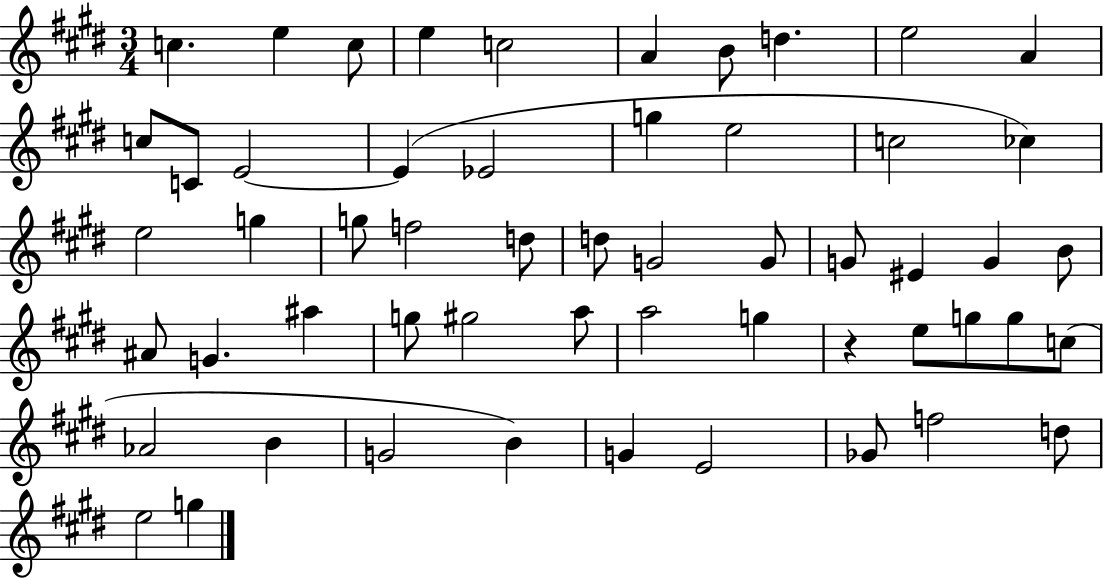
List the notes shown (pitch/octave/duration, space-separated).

C5/q. E5/q C5/e E5/q C5/h A4/q B4/e D5/q. E5/h A4/q C5/e C4/e E4/h E4/q Eb4/h G5/q E5/h C5/h Cb5/q E5/h G5/q G5/e F5/h D5/e D5/e G4/h G4/e G4/e E#4/q G4/q B4/e A#4/e G4/q. A#5/q G5/e G#5/h A5/e A5/h G5/q R/q E5/e G5/e G5/e C5/e Ab4/h B4/q G4/h B4/q G4/q E4/h Gb4/e F5/h D5/e E5/h G5/q